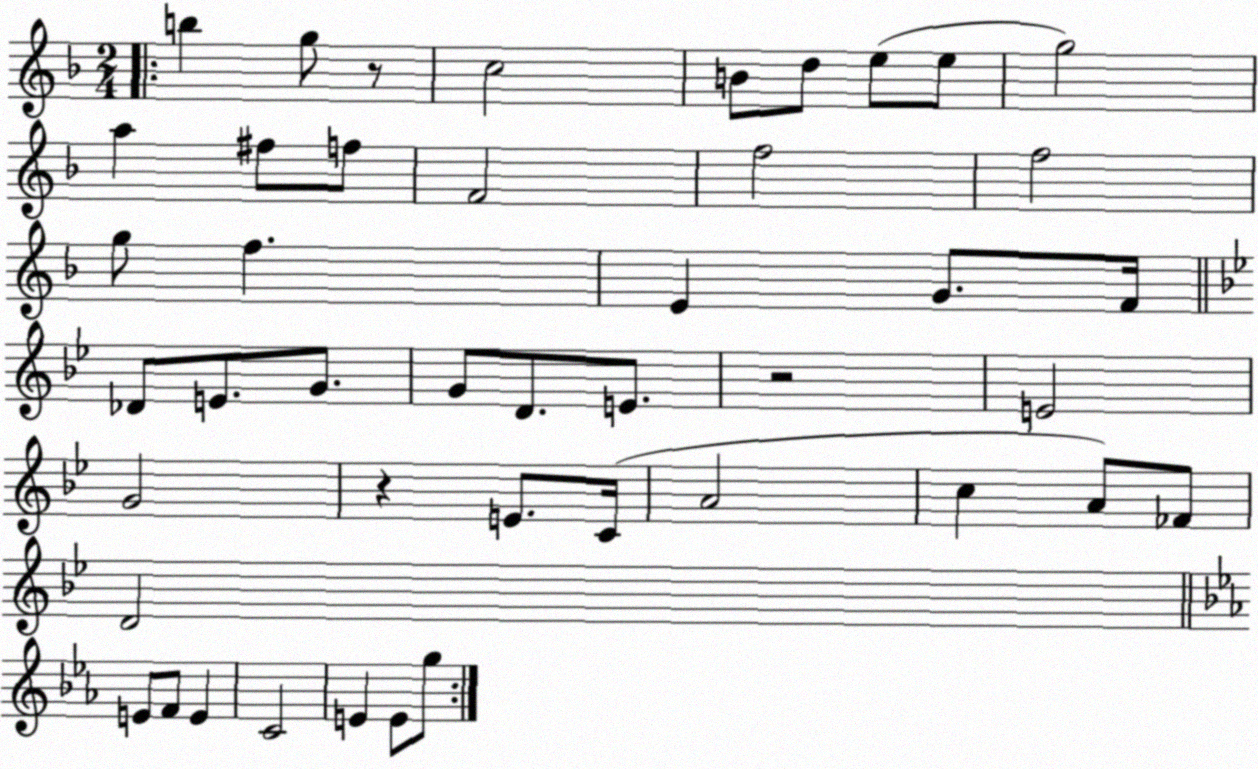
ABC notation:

X:1
T:
M:2/4
L:1/8
K:F
|: =b2 g z | c4 | =B d (e e | g4) |
a2 ^f =f | F4 | f4 | f4 |
g f3 | E2 G3/2 F/2 ||
K:Bb
_D =E3/2 G3/2 | G D3/2 =E3/2 | z4 | =E4 |
G4 | z2 =E3/2 (C/2 | A4 | c2 A) _F |
D4 ||
K:Eb
=E F =E2 | C4 | =E2 =E g :|